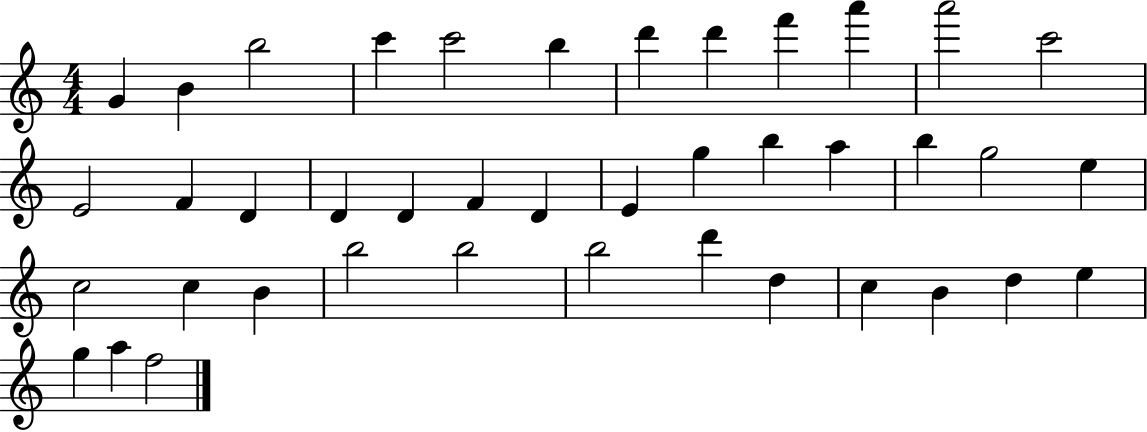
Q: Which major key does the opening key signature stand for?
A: C major